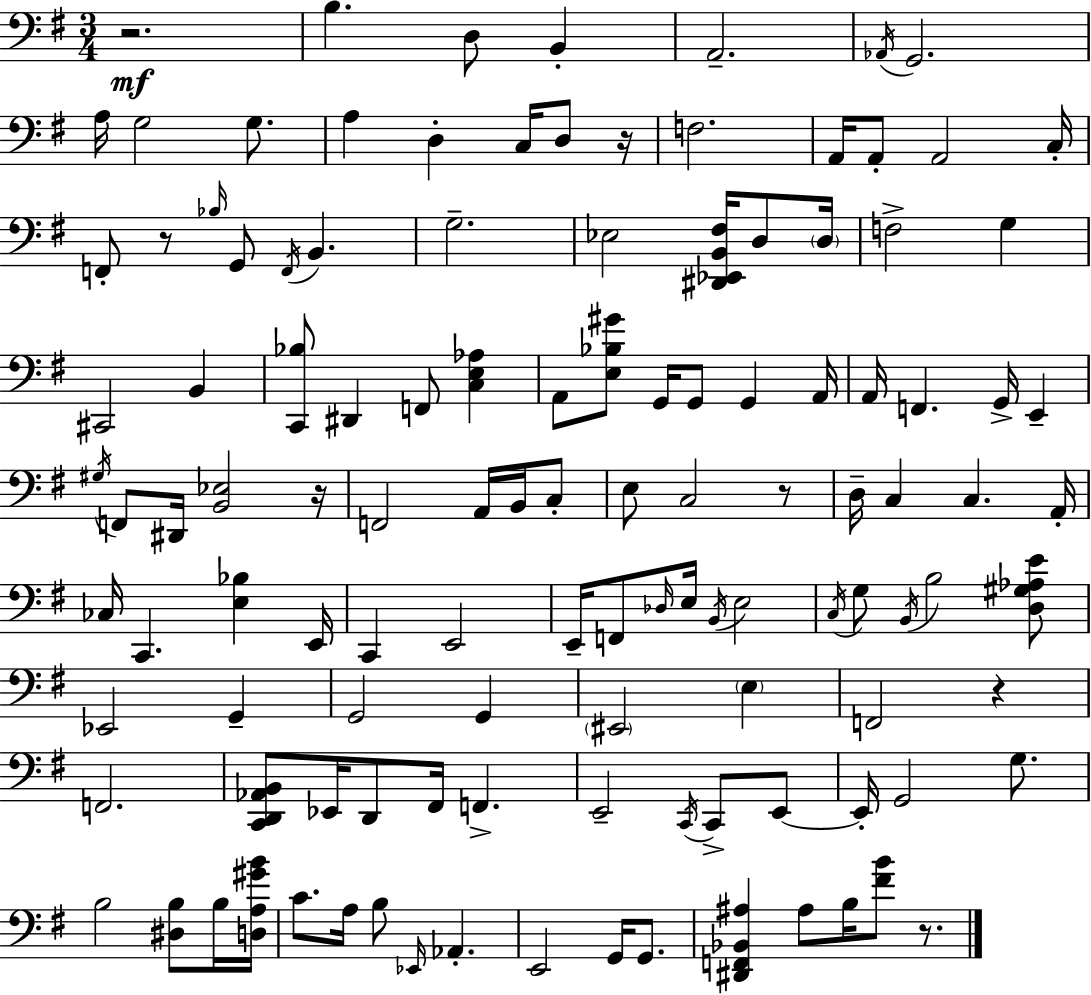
X:1
T:
M:3/4
L:1/8
K:Em clef=bass
!mf!z6 | B,3 D, .B,,2 | !tenuto!A,,6 | {/_A,,/2} G,,6 |
A,/2 G,4 G,3/2 | A,2 .D,2 C,/2 D, z/2 | =F,6 | A,,/2 .A,, A,,4 .C,/2 |
.=F,, z {_B,/2} G,, {/=F,,/2} =B,,3 | !tenuto!G,6 | _E,4 [^D,,_E,,B,,F,]/2 =D, =D,/2 | !accent!=F,4 G,2 |
^C,,4 B,,2 | [C,,_B,] ^D,,2 =F,, [C,E,_A,]2 | A,, [E,_B,^G] =G,,/2 =G,, =G,,2 A,,/2 | A,,/2 =F,,3 !accent!G,,/2 !tenuto!E,,2 |
{/^G,/2} =F,, ^D,,/2 [B,,_E,]4 z/2 | =F,,4 A,,/2 B,,/2 .C, | E, C,4 z | !tenuto!D,/2 C,2 C,3 .A,,/2 |
_C,/2 =C,,3 [E,_B,]2 E,,/2 | C,,2 E,,4 | !tenuto!E,,/2 =F,, {_D,/2} E,/2 {/B,,/2} E,4 | {/C,/2} G, {/B,,/2} B,4 [D,^G,_A,E] |
_E,,4 !tenuto!G,,2 | G,,4 G,,2 | ^E,,4 =E,2 | =F,,4 z2 |
=F,,6 | [C,,D,,_A,,B,,] _E,,/2 D,, F,,/2 !accent!=F,,3 | !tenuto!E,,4 {/C,,/2} !accent!C,, E,,- | .E,,/2 G,,4 G,3/2 |
B,4 [^D,B,] B,/2 [=D,A,^GB]/2 | C3/2 A,/2 B, {_E,,/2} ._A,,3 | E,,4 G,,/2 G,,3/2 | [^D,,=F,,_B,,^A,]2 ^A, =B,/2 [^F=B] z3/2 |]